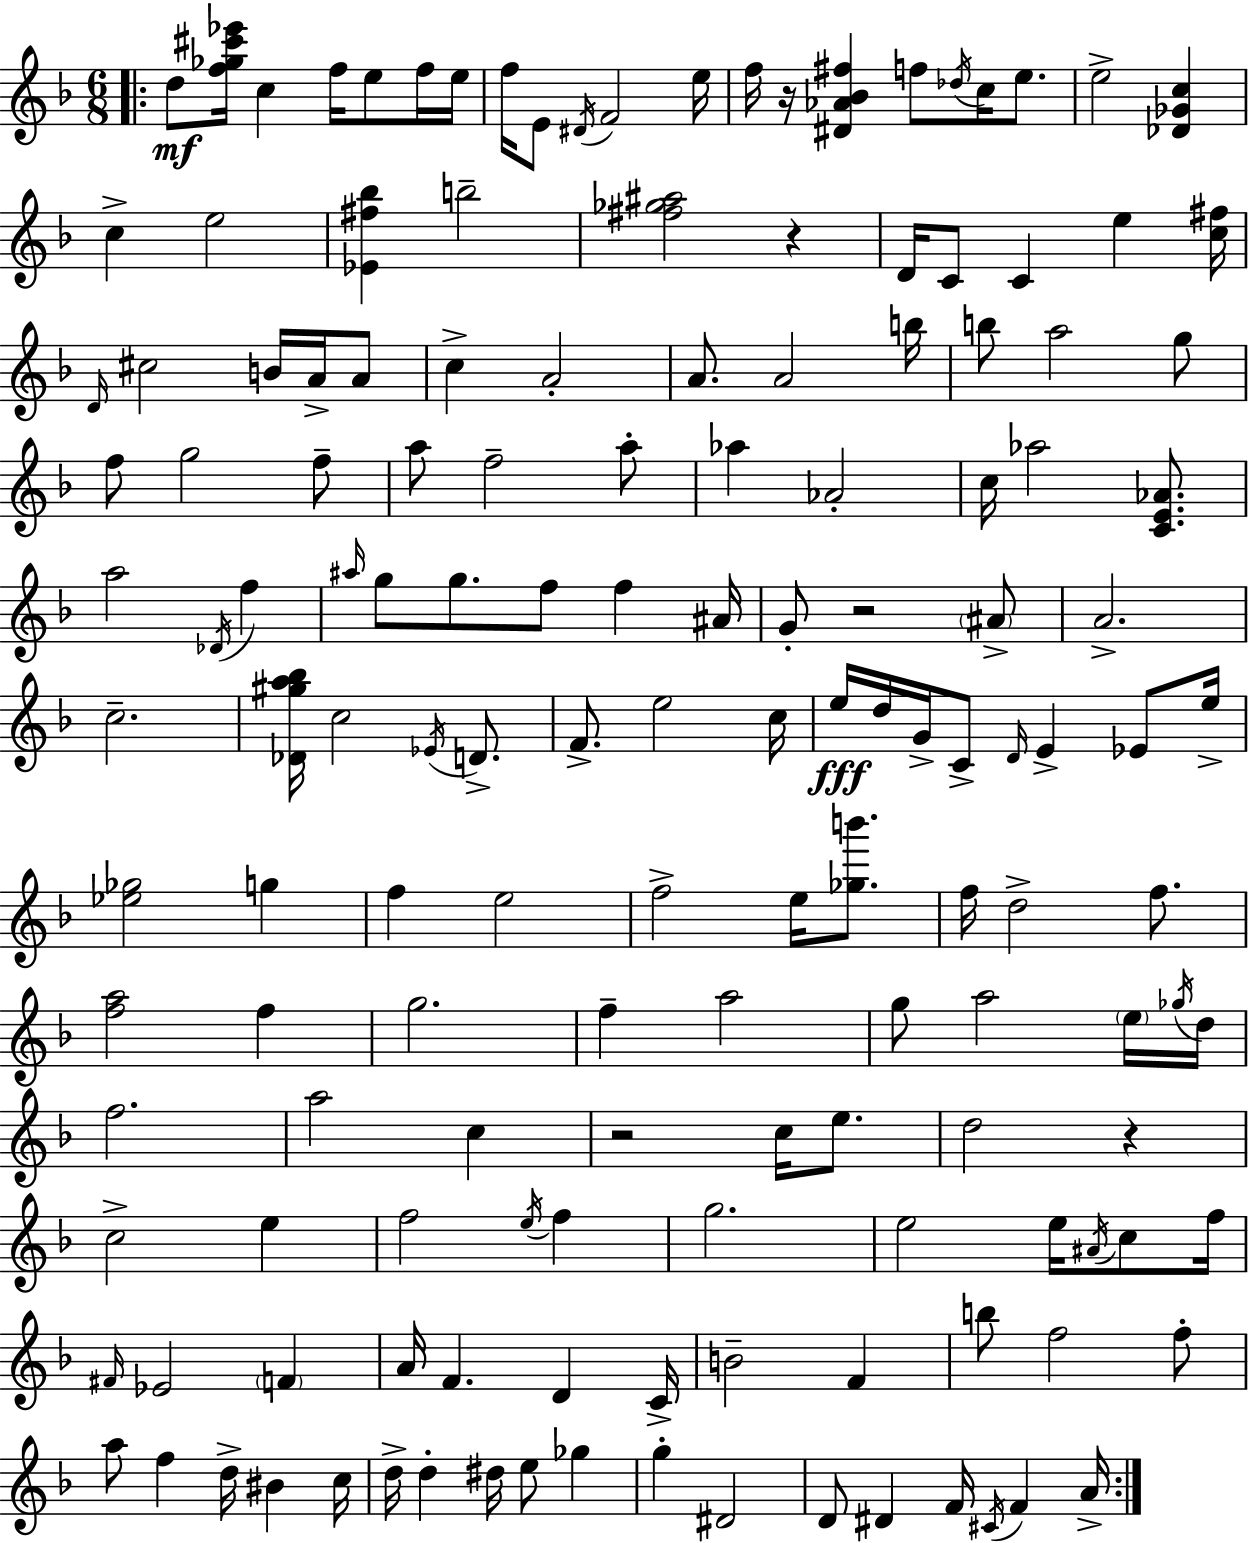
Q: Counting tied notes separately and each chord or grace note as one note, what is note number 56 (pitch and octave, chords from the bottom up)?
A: Db4